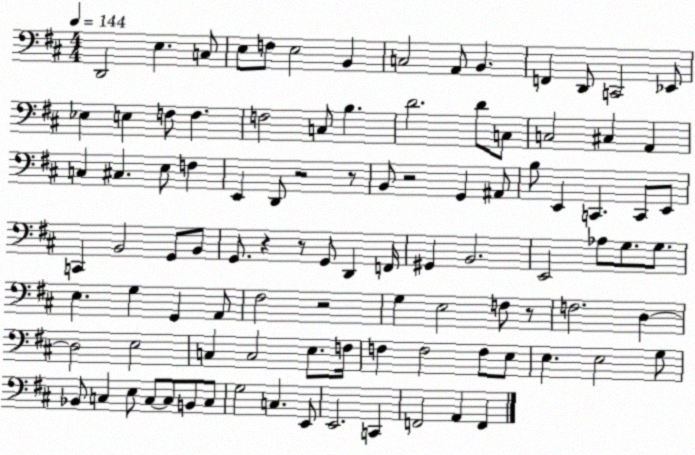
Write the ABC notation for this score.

X:1
T:
M:4/4
L:1/8
Q:1/4=144
K:D clef=bass
D,,4 E,3 =C, | E, =F, E,4 B,,2 | =C,4 A,, B,,3 | =F,,2 D,, =C,,4 _E,, |
_E,2 =E,2 =F, =F,3 | =F,4 =C, B,3 | D6 D =C, | =C,4 ^C,2 A,,2 |
=C,2 ^C,3 E, =F,2 | E,,2 D,, z4 z | B,, z4 G,,2 ^A,, | B, E,,2 =C,,3 =C,, E,, |
=C,,2 B,,4 G,, B,, | G,,3/2 z2 z G,, D,,2 =F,,/2 | ^G,,2 B,,6 | E,,4 _A, G,3/2 G,3/2 |
E,3 G,2 G,,2 A,, | F,4 z4 | G,2 E,4 =F, z | =F,6 D,2- |
D,4 E,4 | =C,2 =C,4 E,3/2 =F,/2 | =F,2 =F,4 =F, E, | E,3 E,4 G, |
_B,, =C,2 E, =C,- =C, =B,, =C, | G,4 =C,3 E,, | E,,6 =C,,2 | =F,,4 A,,2 =F,,2 |]